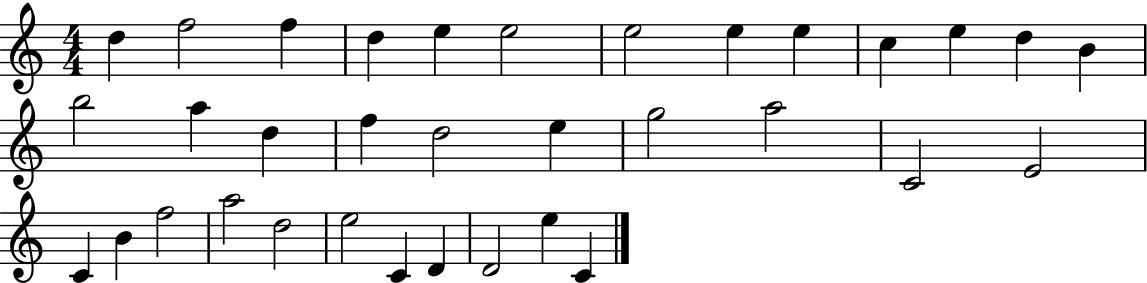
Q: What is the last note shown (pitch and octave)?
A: C4